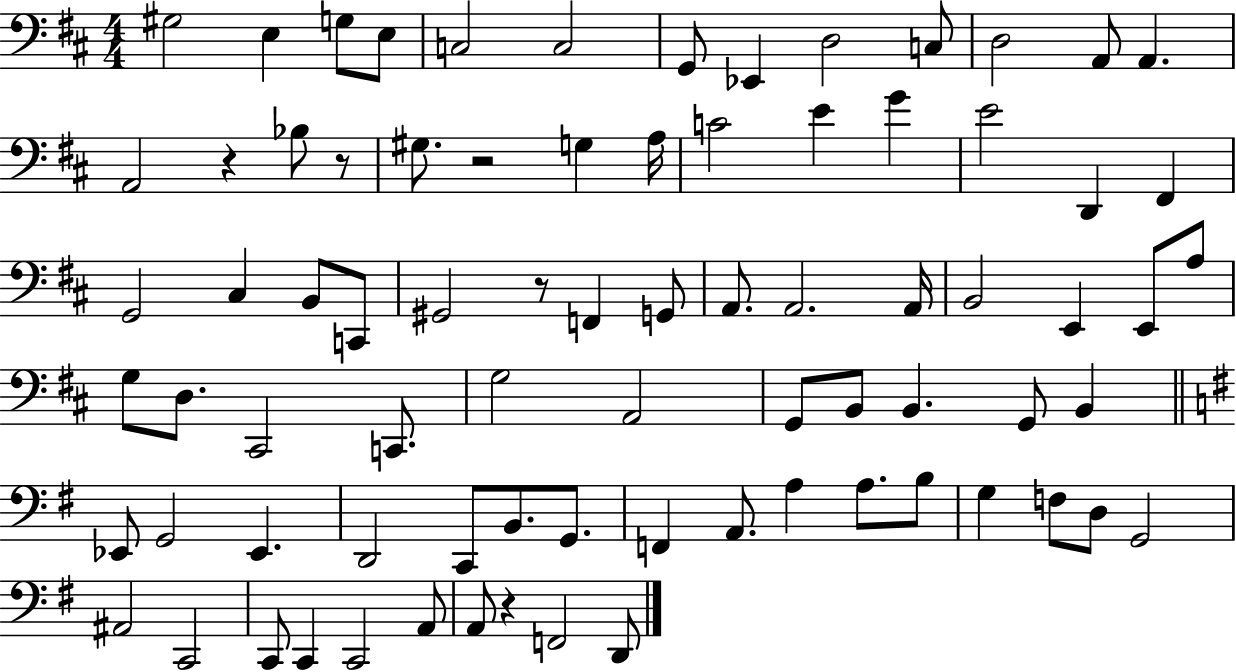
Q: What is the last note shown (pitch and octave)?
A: D2